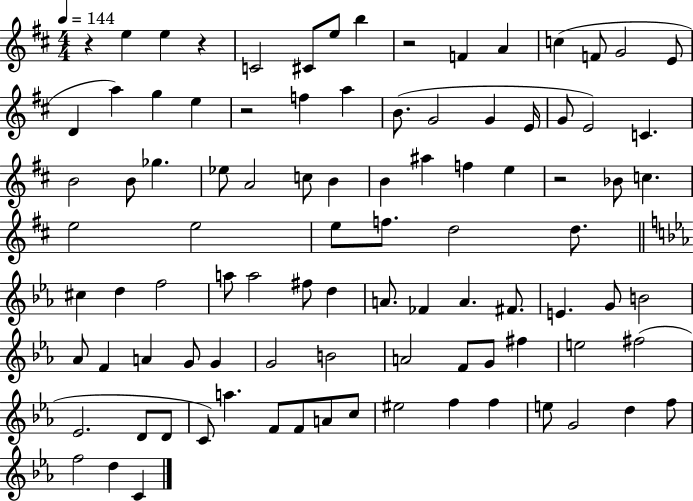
R/q E5/q E5/q R/q C4/h C#4/e E5/e B5/q R/h F4/q A4/q C5/q F4/e G4/h E4/e D4/q A5/q G5/q E5/q R/h F5/q A5/q B4/e. G4/h G4/q E4/s G4/e E4/h C4/q. B4/h B4/e Gb5/q. Eb5/e A4/h C5/e B4/q B4/q A#5/q F5/q E5/q R/h Bb4/e C5/q. E5/h E5/h E5/e F5/e. D5/h D5/e. C#5/q D5/q F5/h A5/e A5/h F#5/e D5/q A4/e. Fb4/q A4/q. F#4/e. E4/q. G4/e B4/h Ab4/e F4/q A4/q G4/e G4/q G4/h B4/h A4/h F4/e G4/e F#5/q E5/h F#5/h Eb4/h. D4/e D4/e C4/e A5/q. F4/e F4/e A4/e C5/e E#5/h F5/q F5/q E5/e G4/h D5/q F5/e F5/h D5/q C4/q